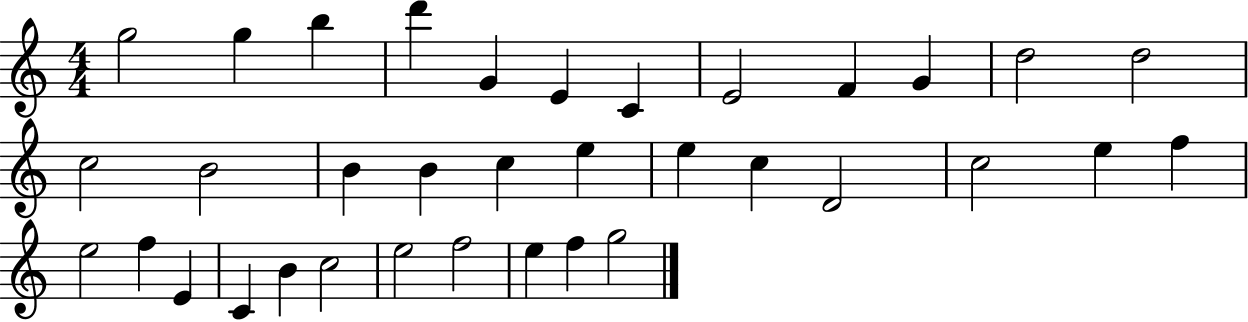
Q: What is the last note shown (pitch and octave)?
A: G5